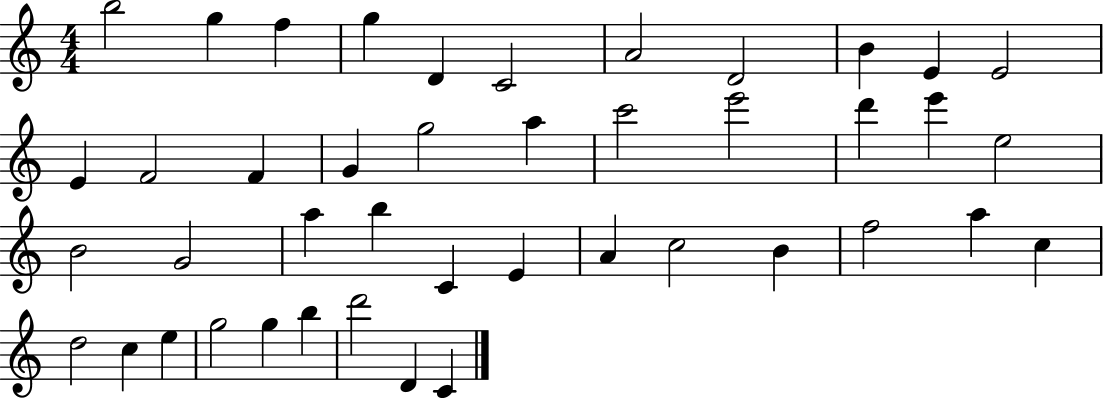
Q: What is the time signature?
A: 4/4